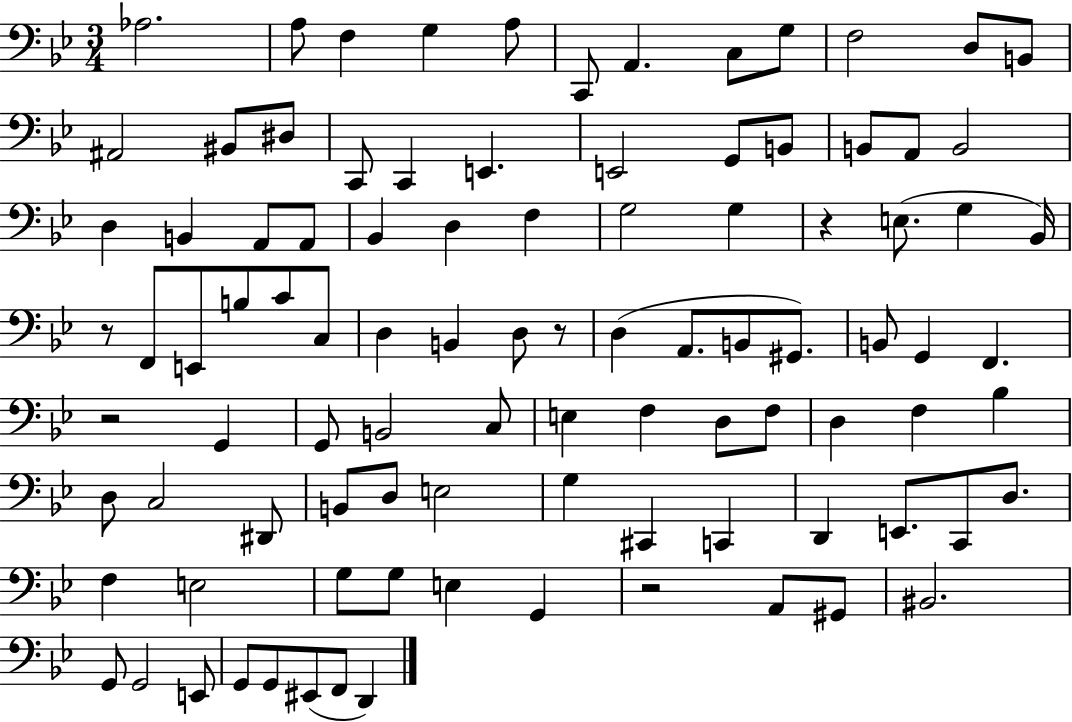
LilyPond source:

{
  \clef bass
  \numericTimeSignature
  \time 3/4
  \key bes \major
  aes2. | a8 f4 g4 a8 | c,8 a,4. c8 g8 | f2 d8 b,8 | \break ais,2 bis,8 dis8 | c,8 c,4 e,4. | e,2 g,8 b,8 | b,8 a,8 b,2 | \break d4 b,4 a,8 a,8 | bes,4 d4 f4 | g2 g4 | r4 e8.( g4 bes,16) | \break r8 f,8 e,8 b8 c'8 c8 | d4 b,4 d8 r8 | d4( a,8. b,8 gis,8.) | b,8 g,4 f,4. | \break r2 g,4 | g,8 b,2 c8 | e4 f4 d8 f8 | d4 f4 bes4 | \break d8 c2 dis,8 | b,8 d8 e2 | g4 cis,4 c,4 | d,4 e,8. c,8 d8. | \break f4 e2 | g8 g8 e4 g,4 | r2 a,8 gis,8 | bis,2. | \break g,8 g,2 e,8 | g,8 g,8 eis,8( f,8 d,4) | \bar "|."
}